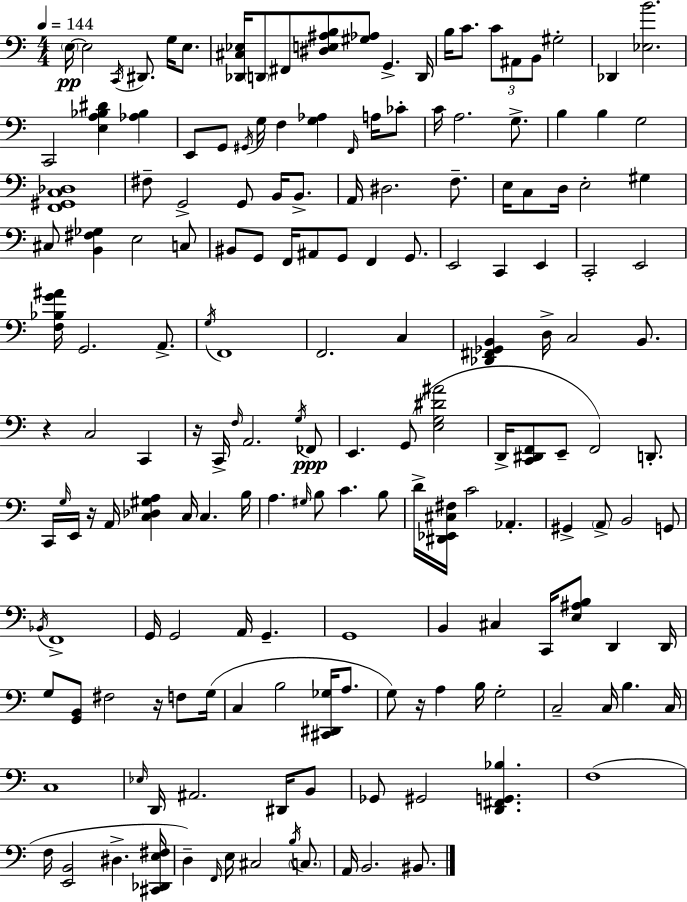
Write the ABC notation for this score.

X:1
T:
M:4/4
L:1/8
Q:1/4=144
K:Am clef=bass
!pp!E,/2- E,4 {/C,,/2} ^D,,3/2 G,/2 E,3/2 | [_D,,^C,_E,]/2 =D,, ^F,, [^D,=E,^A,B,] [^G,_A,] !accent!=G,,3 =D,,/2 | B,/2 C3/2 (3C ^A,, B,, .^G,4 | _D,,2 [_E,B]6 |
C,,4 [E,A,_B,^D]2 [_A,_B,]2 | E,, G,, {/^G,,/2} =G,/2 F,2 [=G,_A,]2 {F,,/2} =A,/2 ._C | C/2 A,6 !accent!G,3/2 | B,2 B,2 G,4 |
[F,,^G,,C,_D,]8 | !tenuto!^F, !accent!G,,4 G,, B,,/2 !accent!B,,3/2 | A,,/2 ^D,6 !tenuto!F,3/2 | E,/2 C, D,/2 .E,4 ^G,2 |
^C, [B,,^F,_G,]2 E,4 =C, | ^B,, G,, F,,/2 ^A,, G,, F,,2 G,,3/2 | E,,4 C,,2 E,,2 | .C,,4 E,,4 |
[F,_B,G^A]/2 G,,6 !accent!=A,,3/2 | {/G,/2} F,,8 | F,,6 C,2 | [_D,,^F,,_G,,B,,]2 !accent!=D,/2 C,4 B,,3/2 |
z2 C,4 C,,2 | z/2 !accent!C,,/2 {F,/2} A,,6 {/G,/2} !ppp!_F,, | E,,3 (G,, [E,G,^D^A]4 | !accent!D,,/2 [C,,^D,,F,,] !tenuto!E,, F,,4) .=D,,3/2 |
C,,/2 {G,/2} E,,/2 z/2 A,,/2 [C,_D,^G,A,]2 C,/2 C,3 B,/2 | A,3 {^G,/2} B, C3 B, | !accent!D/2 [^D,,_E,,^C,^F,]/2 =C4 ._A,,3 | !accent!^G,,2 !accent!A,, B,,4 =G,, |
{/_B,,/2} !accent!F,,8 | G,,/2 G,,4 A,,/2 !tenuto!G,,3 | G,,8 | B,,2 ^C,2 =C,,/2 [E,^A,B,] D,,2 D,,/2 |
G, [G,,B,,] ^F,4 z/2 =F, (G,/2 | C,2 B,4 [^C,,^D,,_G,]/2 A,3/2 | G,) z/2 A,2 B,/2 .G,4 | !tenuto!C,4 C,/2 B,3 C,/2 |
C,8 | {_E,/2} D,,/2 ^A,,6 ^D,,/2 B,, | _G,, ^G,,4 [D,,^F,,=G,,_B,]3 | (F,8 |
F,/2 [E,,B,,]4 !accent!^D,3 [^C,,_D,,E,^F,]/2 | !tenuto!D,2) {F,,/2} E,/2 ^C,4 {/B,/2} =C,3/2 | A,,/2 B,,6 ^B,,3/2 |]